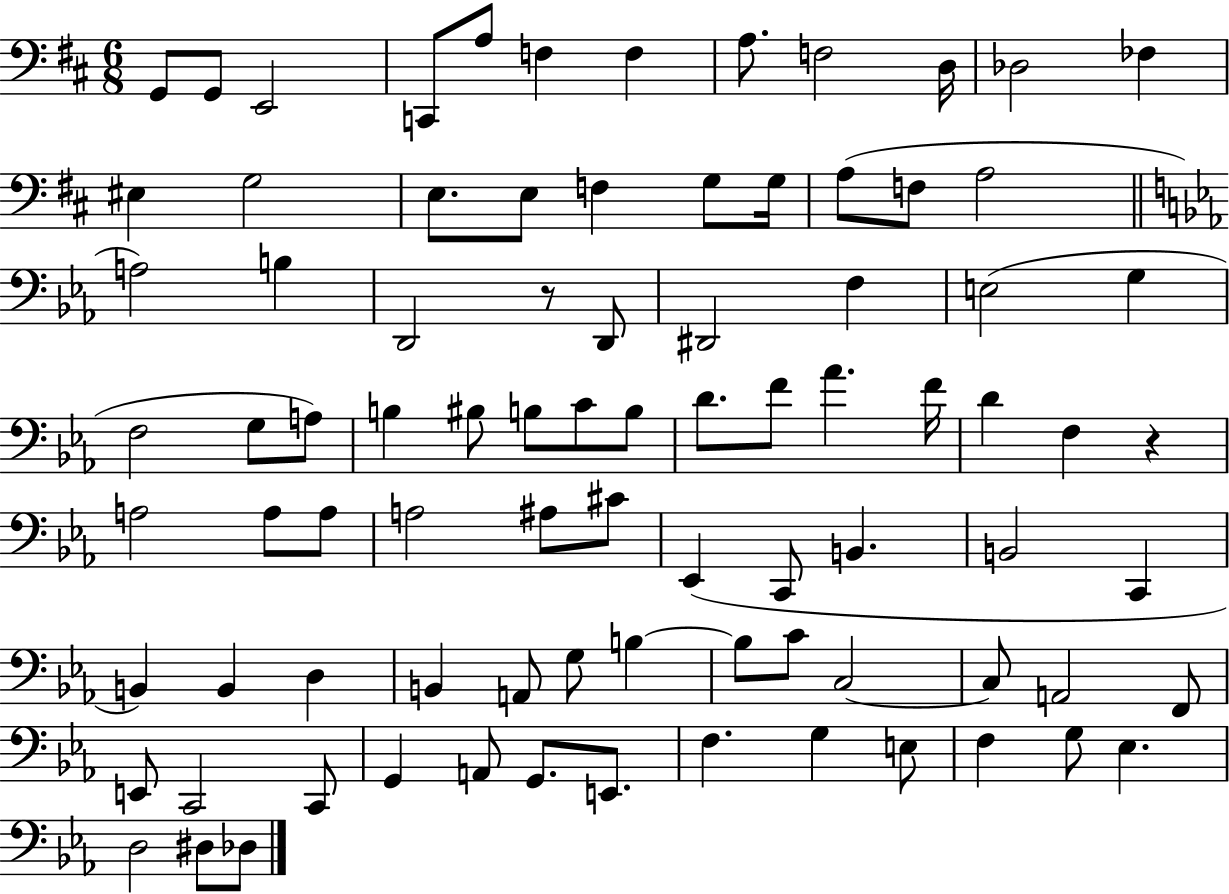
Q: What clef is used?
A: bass